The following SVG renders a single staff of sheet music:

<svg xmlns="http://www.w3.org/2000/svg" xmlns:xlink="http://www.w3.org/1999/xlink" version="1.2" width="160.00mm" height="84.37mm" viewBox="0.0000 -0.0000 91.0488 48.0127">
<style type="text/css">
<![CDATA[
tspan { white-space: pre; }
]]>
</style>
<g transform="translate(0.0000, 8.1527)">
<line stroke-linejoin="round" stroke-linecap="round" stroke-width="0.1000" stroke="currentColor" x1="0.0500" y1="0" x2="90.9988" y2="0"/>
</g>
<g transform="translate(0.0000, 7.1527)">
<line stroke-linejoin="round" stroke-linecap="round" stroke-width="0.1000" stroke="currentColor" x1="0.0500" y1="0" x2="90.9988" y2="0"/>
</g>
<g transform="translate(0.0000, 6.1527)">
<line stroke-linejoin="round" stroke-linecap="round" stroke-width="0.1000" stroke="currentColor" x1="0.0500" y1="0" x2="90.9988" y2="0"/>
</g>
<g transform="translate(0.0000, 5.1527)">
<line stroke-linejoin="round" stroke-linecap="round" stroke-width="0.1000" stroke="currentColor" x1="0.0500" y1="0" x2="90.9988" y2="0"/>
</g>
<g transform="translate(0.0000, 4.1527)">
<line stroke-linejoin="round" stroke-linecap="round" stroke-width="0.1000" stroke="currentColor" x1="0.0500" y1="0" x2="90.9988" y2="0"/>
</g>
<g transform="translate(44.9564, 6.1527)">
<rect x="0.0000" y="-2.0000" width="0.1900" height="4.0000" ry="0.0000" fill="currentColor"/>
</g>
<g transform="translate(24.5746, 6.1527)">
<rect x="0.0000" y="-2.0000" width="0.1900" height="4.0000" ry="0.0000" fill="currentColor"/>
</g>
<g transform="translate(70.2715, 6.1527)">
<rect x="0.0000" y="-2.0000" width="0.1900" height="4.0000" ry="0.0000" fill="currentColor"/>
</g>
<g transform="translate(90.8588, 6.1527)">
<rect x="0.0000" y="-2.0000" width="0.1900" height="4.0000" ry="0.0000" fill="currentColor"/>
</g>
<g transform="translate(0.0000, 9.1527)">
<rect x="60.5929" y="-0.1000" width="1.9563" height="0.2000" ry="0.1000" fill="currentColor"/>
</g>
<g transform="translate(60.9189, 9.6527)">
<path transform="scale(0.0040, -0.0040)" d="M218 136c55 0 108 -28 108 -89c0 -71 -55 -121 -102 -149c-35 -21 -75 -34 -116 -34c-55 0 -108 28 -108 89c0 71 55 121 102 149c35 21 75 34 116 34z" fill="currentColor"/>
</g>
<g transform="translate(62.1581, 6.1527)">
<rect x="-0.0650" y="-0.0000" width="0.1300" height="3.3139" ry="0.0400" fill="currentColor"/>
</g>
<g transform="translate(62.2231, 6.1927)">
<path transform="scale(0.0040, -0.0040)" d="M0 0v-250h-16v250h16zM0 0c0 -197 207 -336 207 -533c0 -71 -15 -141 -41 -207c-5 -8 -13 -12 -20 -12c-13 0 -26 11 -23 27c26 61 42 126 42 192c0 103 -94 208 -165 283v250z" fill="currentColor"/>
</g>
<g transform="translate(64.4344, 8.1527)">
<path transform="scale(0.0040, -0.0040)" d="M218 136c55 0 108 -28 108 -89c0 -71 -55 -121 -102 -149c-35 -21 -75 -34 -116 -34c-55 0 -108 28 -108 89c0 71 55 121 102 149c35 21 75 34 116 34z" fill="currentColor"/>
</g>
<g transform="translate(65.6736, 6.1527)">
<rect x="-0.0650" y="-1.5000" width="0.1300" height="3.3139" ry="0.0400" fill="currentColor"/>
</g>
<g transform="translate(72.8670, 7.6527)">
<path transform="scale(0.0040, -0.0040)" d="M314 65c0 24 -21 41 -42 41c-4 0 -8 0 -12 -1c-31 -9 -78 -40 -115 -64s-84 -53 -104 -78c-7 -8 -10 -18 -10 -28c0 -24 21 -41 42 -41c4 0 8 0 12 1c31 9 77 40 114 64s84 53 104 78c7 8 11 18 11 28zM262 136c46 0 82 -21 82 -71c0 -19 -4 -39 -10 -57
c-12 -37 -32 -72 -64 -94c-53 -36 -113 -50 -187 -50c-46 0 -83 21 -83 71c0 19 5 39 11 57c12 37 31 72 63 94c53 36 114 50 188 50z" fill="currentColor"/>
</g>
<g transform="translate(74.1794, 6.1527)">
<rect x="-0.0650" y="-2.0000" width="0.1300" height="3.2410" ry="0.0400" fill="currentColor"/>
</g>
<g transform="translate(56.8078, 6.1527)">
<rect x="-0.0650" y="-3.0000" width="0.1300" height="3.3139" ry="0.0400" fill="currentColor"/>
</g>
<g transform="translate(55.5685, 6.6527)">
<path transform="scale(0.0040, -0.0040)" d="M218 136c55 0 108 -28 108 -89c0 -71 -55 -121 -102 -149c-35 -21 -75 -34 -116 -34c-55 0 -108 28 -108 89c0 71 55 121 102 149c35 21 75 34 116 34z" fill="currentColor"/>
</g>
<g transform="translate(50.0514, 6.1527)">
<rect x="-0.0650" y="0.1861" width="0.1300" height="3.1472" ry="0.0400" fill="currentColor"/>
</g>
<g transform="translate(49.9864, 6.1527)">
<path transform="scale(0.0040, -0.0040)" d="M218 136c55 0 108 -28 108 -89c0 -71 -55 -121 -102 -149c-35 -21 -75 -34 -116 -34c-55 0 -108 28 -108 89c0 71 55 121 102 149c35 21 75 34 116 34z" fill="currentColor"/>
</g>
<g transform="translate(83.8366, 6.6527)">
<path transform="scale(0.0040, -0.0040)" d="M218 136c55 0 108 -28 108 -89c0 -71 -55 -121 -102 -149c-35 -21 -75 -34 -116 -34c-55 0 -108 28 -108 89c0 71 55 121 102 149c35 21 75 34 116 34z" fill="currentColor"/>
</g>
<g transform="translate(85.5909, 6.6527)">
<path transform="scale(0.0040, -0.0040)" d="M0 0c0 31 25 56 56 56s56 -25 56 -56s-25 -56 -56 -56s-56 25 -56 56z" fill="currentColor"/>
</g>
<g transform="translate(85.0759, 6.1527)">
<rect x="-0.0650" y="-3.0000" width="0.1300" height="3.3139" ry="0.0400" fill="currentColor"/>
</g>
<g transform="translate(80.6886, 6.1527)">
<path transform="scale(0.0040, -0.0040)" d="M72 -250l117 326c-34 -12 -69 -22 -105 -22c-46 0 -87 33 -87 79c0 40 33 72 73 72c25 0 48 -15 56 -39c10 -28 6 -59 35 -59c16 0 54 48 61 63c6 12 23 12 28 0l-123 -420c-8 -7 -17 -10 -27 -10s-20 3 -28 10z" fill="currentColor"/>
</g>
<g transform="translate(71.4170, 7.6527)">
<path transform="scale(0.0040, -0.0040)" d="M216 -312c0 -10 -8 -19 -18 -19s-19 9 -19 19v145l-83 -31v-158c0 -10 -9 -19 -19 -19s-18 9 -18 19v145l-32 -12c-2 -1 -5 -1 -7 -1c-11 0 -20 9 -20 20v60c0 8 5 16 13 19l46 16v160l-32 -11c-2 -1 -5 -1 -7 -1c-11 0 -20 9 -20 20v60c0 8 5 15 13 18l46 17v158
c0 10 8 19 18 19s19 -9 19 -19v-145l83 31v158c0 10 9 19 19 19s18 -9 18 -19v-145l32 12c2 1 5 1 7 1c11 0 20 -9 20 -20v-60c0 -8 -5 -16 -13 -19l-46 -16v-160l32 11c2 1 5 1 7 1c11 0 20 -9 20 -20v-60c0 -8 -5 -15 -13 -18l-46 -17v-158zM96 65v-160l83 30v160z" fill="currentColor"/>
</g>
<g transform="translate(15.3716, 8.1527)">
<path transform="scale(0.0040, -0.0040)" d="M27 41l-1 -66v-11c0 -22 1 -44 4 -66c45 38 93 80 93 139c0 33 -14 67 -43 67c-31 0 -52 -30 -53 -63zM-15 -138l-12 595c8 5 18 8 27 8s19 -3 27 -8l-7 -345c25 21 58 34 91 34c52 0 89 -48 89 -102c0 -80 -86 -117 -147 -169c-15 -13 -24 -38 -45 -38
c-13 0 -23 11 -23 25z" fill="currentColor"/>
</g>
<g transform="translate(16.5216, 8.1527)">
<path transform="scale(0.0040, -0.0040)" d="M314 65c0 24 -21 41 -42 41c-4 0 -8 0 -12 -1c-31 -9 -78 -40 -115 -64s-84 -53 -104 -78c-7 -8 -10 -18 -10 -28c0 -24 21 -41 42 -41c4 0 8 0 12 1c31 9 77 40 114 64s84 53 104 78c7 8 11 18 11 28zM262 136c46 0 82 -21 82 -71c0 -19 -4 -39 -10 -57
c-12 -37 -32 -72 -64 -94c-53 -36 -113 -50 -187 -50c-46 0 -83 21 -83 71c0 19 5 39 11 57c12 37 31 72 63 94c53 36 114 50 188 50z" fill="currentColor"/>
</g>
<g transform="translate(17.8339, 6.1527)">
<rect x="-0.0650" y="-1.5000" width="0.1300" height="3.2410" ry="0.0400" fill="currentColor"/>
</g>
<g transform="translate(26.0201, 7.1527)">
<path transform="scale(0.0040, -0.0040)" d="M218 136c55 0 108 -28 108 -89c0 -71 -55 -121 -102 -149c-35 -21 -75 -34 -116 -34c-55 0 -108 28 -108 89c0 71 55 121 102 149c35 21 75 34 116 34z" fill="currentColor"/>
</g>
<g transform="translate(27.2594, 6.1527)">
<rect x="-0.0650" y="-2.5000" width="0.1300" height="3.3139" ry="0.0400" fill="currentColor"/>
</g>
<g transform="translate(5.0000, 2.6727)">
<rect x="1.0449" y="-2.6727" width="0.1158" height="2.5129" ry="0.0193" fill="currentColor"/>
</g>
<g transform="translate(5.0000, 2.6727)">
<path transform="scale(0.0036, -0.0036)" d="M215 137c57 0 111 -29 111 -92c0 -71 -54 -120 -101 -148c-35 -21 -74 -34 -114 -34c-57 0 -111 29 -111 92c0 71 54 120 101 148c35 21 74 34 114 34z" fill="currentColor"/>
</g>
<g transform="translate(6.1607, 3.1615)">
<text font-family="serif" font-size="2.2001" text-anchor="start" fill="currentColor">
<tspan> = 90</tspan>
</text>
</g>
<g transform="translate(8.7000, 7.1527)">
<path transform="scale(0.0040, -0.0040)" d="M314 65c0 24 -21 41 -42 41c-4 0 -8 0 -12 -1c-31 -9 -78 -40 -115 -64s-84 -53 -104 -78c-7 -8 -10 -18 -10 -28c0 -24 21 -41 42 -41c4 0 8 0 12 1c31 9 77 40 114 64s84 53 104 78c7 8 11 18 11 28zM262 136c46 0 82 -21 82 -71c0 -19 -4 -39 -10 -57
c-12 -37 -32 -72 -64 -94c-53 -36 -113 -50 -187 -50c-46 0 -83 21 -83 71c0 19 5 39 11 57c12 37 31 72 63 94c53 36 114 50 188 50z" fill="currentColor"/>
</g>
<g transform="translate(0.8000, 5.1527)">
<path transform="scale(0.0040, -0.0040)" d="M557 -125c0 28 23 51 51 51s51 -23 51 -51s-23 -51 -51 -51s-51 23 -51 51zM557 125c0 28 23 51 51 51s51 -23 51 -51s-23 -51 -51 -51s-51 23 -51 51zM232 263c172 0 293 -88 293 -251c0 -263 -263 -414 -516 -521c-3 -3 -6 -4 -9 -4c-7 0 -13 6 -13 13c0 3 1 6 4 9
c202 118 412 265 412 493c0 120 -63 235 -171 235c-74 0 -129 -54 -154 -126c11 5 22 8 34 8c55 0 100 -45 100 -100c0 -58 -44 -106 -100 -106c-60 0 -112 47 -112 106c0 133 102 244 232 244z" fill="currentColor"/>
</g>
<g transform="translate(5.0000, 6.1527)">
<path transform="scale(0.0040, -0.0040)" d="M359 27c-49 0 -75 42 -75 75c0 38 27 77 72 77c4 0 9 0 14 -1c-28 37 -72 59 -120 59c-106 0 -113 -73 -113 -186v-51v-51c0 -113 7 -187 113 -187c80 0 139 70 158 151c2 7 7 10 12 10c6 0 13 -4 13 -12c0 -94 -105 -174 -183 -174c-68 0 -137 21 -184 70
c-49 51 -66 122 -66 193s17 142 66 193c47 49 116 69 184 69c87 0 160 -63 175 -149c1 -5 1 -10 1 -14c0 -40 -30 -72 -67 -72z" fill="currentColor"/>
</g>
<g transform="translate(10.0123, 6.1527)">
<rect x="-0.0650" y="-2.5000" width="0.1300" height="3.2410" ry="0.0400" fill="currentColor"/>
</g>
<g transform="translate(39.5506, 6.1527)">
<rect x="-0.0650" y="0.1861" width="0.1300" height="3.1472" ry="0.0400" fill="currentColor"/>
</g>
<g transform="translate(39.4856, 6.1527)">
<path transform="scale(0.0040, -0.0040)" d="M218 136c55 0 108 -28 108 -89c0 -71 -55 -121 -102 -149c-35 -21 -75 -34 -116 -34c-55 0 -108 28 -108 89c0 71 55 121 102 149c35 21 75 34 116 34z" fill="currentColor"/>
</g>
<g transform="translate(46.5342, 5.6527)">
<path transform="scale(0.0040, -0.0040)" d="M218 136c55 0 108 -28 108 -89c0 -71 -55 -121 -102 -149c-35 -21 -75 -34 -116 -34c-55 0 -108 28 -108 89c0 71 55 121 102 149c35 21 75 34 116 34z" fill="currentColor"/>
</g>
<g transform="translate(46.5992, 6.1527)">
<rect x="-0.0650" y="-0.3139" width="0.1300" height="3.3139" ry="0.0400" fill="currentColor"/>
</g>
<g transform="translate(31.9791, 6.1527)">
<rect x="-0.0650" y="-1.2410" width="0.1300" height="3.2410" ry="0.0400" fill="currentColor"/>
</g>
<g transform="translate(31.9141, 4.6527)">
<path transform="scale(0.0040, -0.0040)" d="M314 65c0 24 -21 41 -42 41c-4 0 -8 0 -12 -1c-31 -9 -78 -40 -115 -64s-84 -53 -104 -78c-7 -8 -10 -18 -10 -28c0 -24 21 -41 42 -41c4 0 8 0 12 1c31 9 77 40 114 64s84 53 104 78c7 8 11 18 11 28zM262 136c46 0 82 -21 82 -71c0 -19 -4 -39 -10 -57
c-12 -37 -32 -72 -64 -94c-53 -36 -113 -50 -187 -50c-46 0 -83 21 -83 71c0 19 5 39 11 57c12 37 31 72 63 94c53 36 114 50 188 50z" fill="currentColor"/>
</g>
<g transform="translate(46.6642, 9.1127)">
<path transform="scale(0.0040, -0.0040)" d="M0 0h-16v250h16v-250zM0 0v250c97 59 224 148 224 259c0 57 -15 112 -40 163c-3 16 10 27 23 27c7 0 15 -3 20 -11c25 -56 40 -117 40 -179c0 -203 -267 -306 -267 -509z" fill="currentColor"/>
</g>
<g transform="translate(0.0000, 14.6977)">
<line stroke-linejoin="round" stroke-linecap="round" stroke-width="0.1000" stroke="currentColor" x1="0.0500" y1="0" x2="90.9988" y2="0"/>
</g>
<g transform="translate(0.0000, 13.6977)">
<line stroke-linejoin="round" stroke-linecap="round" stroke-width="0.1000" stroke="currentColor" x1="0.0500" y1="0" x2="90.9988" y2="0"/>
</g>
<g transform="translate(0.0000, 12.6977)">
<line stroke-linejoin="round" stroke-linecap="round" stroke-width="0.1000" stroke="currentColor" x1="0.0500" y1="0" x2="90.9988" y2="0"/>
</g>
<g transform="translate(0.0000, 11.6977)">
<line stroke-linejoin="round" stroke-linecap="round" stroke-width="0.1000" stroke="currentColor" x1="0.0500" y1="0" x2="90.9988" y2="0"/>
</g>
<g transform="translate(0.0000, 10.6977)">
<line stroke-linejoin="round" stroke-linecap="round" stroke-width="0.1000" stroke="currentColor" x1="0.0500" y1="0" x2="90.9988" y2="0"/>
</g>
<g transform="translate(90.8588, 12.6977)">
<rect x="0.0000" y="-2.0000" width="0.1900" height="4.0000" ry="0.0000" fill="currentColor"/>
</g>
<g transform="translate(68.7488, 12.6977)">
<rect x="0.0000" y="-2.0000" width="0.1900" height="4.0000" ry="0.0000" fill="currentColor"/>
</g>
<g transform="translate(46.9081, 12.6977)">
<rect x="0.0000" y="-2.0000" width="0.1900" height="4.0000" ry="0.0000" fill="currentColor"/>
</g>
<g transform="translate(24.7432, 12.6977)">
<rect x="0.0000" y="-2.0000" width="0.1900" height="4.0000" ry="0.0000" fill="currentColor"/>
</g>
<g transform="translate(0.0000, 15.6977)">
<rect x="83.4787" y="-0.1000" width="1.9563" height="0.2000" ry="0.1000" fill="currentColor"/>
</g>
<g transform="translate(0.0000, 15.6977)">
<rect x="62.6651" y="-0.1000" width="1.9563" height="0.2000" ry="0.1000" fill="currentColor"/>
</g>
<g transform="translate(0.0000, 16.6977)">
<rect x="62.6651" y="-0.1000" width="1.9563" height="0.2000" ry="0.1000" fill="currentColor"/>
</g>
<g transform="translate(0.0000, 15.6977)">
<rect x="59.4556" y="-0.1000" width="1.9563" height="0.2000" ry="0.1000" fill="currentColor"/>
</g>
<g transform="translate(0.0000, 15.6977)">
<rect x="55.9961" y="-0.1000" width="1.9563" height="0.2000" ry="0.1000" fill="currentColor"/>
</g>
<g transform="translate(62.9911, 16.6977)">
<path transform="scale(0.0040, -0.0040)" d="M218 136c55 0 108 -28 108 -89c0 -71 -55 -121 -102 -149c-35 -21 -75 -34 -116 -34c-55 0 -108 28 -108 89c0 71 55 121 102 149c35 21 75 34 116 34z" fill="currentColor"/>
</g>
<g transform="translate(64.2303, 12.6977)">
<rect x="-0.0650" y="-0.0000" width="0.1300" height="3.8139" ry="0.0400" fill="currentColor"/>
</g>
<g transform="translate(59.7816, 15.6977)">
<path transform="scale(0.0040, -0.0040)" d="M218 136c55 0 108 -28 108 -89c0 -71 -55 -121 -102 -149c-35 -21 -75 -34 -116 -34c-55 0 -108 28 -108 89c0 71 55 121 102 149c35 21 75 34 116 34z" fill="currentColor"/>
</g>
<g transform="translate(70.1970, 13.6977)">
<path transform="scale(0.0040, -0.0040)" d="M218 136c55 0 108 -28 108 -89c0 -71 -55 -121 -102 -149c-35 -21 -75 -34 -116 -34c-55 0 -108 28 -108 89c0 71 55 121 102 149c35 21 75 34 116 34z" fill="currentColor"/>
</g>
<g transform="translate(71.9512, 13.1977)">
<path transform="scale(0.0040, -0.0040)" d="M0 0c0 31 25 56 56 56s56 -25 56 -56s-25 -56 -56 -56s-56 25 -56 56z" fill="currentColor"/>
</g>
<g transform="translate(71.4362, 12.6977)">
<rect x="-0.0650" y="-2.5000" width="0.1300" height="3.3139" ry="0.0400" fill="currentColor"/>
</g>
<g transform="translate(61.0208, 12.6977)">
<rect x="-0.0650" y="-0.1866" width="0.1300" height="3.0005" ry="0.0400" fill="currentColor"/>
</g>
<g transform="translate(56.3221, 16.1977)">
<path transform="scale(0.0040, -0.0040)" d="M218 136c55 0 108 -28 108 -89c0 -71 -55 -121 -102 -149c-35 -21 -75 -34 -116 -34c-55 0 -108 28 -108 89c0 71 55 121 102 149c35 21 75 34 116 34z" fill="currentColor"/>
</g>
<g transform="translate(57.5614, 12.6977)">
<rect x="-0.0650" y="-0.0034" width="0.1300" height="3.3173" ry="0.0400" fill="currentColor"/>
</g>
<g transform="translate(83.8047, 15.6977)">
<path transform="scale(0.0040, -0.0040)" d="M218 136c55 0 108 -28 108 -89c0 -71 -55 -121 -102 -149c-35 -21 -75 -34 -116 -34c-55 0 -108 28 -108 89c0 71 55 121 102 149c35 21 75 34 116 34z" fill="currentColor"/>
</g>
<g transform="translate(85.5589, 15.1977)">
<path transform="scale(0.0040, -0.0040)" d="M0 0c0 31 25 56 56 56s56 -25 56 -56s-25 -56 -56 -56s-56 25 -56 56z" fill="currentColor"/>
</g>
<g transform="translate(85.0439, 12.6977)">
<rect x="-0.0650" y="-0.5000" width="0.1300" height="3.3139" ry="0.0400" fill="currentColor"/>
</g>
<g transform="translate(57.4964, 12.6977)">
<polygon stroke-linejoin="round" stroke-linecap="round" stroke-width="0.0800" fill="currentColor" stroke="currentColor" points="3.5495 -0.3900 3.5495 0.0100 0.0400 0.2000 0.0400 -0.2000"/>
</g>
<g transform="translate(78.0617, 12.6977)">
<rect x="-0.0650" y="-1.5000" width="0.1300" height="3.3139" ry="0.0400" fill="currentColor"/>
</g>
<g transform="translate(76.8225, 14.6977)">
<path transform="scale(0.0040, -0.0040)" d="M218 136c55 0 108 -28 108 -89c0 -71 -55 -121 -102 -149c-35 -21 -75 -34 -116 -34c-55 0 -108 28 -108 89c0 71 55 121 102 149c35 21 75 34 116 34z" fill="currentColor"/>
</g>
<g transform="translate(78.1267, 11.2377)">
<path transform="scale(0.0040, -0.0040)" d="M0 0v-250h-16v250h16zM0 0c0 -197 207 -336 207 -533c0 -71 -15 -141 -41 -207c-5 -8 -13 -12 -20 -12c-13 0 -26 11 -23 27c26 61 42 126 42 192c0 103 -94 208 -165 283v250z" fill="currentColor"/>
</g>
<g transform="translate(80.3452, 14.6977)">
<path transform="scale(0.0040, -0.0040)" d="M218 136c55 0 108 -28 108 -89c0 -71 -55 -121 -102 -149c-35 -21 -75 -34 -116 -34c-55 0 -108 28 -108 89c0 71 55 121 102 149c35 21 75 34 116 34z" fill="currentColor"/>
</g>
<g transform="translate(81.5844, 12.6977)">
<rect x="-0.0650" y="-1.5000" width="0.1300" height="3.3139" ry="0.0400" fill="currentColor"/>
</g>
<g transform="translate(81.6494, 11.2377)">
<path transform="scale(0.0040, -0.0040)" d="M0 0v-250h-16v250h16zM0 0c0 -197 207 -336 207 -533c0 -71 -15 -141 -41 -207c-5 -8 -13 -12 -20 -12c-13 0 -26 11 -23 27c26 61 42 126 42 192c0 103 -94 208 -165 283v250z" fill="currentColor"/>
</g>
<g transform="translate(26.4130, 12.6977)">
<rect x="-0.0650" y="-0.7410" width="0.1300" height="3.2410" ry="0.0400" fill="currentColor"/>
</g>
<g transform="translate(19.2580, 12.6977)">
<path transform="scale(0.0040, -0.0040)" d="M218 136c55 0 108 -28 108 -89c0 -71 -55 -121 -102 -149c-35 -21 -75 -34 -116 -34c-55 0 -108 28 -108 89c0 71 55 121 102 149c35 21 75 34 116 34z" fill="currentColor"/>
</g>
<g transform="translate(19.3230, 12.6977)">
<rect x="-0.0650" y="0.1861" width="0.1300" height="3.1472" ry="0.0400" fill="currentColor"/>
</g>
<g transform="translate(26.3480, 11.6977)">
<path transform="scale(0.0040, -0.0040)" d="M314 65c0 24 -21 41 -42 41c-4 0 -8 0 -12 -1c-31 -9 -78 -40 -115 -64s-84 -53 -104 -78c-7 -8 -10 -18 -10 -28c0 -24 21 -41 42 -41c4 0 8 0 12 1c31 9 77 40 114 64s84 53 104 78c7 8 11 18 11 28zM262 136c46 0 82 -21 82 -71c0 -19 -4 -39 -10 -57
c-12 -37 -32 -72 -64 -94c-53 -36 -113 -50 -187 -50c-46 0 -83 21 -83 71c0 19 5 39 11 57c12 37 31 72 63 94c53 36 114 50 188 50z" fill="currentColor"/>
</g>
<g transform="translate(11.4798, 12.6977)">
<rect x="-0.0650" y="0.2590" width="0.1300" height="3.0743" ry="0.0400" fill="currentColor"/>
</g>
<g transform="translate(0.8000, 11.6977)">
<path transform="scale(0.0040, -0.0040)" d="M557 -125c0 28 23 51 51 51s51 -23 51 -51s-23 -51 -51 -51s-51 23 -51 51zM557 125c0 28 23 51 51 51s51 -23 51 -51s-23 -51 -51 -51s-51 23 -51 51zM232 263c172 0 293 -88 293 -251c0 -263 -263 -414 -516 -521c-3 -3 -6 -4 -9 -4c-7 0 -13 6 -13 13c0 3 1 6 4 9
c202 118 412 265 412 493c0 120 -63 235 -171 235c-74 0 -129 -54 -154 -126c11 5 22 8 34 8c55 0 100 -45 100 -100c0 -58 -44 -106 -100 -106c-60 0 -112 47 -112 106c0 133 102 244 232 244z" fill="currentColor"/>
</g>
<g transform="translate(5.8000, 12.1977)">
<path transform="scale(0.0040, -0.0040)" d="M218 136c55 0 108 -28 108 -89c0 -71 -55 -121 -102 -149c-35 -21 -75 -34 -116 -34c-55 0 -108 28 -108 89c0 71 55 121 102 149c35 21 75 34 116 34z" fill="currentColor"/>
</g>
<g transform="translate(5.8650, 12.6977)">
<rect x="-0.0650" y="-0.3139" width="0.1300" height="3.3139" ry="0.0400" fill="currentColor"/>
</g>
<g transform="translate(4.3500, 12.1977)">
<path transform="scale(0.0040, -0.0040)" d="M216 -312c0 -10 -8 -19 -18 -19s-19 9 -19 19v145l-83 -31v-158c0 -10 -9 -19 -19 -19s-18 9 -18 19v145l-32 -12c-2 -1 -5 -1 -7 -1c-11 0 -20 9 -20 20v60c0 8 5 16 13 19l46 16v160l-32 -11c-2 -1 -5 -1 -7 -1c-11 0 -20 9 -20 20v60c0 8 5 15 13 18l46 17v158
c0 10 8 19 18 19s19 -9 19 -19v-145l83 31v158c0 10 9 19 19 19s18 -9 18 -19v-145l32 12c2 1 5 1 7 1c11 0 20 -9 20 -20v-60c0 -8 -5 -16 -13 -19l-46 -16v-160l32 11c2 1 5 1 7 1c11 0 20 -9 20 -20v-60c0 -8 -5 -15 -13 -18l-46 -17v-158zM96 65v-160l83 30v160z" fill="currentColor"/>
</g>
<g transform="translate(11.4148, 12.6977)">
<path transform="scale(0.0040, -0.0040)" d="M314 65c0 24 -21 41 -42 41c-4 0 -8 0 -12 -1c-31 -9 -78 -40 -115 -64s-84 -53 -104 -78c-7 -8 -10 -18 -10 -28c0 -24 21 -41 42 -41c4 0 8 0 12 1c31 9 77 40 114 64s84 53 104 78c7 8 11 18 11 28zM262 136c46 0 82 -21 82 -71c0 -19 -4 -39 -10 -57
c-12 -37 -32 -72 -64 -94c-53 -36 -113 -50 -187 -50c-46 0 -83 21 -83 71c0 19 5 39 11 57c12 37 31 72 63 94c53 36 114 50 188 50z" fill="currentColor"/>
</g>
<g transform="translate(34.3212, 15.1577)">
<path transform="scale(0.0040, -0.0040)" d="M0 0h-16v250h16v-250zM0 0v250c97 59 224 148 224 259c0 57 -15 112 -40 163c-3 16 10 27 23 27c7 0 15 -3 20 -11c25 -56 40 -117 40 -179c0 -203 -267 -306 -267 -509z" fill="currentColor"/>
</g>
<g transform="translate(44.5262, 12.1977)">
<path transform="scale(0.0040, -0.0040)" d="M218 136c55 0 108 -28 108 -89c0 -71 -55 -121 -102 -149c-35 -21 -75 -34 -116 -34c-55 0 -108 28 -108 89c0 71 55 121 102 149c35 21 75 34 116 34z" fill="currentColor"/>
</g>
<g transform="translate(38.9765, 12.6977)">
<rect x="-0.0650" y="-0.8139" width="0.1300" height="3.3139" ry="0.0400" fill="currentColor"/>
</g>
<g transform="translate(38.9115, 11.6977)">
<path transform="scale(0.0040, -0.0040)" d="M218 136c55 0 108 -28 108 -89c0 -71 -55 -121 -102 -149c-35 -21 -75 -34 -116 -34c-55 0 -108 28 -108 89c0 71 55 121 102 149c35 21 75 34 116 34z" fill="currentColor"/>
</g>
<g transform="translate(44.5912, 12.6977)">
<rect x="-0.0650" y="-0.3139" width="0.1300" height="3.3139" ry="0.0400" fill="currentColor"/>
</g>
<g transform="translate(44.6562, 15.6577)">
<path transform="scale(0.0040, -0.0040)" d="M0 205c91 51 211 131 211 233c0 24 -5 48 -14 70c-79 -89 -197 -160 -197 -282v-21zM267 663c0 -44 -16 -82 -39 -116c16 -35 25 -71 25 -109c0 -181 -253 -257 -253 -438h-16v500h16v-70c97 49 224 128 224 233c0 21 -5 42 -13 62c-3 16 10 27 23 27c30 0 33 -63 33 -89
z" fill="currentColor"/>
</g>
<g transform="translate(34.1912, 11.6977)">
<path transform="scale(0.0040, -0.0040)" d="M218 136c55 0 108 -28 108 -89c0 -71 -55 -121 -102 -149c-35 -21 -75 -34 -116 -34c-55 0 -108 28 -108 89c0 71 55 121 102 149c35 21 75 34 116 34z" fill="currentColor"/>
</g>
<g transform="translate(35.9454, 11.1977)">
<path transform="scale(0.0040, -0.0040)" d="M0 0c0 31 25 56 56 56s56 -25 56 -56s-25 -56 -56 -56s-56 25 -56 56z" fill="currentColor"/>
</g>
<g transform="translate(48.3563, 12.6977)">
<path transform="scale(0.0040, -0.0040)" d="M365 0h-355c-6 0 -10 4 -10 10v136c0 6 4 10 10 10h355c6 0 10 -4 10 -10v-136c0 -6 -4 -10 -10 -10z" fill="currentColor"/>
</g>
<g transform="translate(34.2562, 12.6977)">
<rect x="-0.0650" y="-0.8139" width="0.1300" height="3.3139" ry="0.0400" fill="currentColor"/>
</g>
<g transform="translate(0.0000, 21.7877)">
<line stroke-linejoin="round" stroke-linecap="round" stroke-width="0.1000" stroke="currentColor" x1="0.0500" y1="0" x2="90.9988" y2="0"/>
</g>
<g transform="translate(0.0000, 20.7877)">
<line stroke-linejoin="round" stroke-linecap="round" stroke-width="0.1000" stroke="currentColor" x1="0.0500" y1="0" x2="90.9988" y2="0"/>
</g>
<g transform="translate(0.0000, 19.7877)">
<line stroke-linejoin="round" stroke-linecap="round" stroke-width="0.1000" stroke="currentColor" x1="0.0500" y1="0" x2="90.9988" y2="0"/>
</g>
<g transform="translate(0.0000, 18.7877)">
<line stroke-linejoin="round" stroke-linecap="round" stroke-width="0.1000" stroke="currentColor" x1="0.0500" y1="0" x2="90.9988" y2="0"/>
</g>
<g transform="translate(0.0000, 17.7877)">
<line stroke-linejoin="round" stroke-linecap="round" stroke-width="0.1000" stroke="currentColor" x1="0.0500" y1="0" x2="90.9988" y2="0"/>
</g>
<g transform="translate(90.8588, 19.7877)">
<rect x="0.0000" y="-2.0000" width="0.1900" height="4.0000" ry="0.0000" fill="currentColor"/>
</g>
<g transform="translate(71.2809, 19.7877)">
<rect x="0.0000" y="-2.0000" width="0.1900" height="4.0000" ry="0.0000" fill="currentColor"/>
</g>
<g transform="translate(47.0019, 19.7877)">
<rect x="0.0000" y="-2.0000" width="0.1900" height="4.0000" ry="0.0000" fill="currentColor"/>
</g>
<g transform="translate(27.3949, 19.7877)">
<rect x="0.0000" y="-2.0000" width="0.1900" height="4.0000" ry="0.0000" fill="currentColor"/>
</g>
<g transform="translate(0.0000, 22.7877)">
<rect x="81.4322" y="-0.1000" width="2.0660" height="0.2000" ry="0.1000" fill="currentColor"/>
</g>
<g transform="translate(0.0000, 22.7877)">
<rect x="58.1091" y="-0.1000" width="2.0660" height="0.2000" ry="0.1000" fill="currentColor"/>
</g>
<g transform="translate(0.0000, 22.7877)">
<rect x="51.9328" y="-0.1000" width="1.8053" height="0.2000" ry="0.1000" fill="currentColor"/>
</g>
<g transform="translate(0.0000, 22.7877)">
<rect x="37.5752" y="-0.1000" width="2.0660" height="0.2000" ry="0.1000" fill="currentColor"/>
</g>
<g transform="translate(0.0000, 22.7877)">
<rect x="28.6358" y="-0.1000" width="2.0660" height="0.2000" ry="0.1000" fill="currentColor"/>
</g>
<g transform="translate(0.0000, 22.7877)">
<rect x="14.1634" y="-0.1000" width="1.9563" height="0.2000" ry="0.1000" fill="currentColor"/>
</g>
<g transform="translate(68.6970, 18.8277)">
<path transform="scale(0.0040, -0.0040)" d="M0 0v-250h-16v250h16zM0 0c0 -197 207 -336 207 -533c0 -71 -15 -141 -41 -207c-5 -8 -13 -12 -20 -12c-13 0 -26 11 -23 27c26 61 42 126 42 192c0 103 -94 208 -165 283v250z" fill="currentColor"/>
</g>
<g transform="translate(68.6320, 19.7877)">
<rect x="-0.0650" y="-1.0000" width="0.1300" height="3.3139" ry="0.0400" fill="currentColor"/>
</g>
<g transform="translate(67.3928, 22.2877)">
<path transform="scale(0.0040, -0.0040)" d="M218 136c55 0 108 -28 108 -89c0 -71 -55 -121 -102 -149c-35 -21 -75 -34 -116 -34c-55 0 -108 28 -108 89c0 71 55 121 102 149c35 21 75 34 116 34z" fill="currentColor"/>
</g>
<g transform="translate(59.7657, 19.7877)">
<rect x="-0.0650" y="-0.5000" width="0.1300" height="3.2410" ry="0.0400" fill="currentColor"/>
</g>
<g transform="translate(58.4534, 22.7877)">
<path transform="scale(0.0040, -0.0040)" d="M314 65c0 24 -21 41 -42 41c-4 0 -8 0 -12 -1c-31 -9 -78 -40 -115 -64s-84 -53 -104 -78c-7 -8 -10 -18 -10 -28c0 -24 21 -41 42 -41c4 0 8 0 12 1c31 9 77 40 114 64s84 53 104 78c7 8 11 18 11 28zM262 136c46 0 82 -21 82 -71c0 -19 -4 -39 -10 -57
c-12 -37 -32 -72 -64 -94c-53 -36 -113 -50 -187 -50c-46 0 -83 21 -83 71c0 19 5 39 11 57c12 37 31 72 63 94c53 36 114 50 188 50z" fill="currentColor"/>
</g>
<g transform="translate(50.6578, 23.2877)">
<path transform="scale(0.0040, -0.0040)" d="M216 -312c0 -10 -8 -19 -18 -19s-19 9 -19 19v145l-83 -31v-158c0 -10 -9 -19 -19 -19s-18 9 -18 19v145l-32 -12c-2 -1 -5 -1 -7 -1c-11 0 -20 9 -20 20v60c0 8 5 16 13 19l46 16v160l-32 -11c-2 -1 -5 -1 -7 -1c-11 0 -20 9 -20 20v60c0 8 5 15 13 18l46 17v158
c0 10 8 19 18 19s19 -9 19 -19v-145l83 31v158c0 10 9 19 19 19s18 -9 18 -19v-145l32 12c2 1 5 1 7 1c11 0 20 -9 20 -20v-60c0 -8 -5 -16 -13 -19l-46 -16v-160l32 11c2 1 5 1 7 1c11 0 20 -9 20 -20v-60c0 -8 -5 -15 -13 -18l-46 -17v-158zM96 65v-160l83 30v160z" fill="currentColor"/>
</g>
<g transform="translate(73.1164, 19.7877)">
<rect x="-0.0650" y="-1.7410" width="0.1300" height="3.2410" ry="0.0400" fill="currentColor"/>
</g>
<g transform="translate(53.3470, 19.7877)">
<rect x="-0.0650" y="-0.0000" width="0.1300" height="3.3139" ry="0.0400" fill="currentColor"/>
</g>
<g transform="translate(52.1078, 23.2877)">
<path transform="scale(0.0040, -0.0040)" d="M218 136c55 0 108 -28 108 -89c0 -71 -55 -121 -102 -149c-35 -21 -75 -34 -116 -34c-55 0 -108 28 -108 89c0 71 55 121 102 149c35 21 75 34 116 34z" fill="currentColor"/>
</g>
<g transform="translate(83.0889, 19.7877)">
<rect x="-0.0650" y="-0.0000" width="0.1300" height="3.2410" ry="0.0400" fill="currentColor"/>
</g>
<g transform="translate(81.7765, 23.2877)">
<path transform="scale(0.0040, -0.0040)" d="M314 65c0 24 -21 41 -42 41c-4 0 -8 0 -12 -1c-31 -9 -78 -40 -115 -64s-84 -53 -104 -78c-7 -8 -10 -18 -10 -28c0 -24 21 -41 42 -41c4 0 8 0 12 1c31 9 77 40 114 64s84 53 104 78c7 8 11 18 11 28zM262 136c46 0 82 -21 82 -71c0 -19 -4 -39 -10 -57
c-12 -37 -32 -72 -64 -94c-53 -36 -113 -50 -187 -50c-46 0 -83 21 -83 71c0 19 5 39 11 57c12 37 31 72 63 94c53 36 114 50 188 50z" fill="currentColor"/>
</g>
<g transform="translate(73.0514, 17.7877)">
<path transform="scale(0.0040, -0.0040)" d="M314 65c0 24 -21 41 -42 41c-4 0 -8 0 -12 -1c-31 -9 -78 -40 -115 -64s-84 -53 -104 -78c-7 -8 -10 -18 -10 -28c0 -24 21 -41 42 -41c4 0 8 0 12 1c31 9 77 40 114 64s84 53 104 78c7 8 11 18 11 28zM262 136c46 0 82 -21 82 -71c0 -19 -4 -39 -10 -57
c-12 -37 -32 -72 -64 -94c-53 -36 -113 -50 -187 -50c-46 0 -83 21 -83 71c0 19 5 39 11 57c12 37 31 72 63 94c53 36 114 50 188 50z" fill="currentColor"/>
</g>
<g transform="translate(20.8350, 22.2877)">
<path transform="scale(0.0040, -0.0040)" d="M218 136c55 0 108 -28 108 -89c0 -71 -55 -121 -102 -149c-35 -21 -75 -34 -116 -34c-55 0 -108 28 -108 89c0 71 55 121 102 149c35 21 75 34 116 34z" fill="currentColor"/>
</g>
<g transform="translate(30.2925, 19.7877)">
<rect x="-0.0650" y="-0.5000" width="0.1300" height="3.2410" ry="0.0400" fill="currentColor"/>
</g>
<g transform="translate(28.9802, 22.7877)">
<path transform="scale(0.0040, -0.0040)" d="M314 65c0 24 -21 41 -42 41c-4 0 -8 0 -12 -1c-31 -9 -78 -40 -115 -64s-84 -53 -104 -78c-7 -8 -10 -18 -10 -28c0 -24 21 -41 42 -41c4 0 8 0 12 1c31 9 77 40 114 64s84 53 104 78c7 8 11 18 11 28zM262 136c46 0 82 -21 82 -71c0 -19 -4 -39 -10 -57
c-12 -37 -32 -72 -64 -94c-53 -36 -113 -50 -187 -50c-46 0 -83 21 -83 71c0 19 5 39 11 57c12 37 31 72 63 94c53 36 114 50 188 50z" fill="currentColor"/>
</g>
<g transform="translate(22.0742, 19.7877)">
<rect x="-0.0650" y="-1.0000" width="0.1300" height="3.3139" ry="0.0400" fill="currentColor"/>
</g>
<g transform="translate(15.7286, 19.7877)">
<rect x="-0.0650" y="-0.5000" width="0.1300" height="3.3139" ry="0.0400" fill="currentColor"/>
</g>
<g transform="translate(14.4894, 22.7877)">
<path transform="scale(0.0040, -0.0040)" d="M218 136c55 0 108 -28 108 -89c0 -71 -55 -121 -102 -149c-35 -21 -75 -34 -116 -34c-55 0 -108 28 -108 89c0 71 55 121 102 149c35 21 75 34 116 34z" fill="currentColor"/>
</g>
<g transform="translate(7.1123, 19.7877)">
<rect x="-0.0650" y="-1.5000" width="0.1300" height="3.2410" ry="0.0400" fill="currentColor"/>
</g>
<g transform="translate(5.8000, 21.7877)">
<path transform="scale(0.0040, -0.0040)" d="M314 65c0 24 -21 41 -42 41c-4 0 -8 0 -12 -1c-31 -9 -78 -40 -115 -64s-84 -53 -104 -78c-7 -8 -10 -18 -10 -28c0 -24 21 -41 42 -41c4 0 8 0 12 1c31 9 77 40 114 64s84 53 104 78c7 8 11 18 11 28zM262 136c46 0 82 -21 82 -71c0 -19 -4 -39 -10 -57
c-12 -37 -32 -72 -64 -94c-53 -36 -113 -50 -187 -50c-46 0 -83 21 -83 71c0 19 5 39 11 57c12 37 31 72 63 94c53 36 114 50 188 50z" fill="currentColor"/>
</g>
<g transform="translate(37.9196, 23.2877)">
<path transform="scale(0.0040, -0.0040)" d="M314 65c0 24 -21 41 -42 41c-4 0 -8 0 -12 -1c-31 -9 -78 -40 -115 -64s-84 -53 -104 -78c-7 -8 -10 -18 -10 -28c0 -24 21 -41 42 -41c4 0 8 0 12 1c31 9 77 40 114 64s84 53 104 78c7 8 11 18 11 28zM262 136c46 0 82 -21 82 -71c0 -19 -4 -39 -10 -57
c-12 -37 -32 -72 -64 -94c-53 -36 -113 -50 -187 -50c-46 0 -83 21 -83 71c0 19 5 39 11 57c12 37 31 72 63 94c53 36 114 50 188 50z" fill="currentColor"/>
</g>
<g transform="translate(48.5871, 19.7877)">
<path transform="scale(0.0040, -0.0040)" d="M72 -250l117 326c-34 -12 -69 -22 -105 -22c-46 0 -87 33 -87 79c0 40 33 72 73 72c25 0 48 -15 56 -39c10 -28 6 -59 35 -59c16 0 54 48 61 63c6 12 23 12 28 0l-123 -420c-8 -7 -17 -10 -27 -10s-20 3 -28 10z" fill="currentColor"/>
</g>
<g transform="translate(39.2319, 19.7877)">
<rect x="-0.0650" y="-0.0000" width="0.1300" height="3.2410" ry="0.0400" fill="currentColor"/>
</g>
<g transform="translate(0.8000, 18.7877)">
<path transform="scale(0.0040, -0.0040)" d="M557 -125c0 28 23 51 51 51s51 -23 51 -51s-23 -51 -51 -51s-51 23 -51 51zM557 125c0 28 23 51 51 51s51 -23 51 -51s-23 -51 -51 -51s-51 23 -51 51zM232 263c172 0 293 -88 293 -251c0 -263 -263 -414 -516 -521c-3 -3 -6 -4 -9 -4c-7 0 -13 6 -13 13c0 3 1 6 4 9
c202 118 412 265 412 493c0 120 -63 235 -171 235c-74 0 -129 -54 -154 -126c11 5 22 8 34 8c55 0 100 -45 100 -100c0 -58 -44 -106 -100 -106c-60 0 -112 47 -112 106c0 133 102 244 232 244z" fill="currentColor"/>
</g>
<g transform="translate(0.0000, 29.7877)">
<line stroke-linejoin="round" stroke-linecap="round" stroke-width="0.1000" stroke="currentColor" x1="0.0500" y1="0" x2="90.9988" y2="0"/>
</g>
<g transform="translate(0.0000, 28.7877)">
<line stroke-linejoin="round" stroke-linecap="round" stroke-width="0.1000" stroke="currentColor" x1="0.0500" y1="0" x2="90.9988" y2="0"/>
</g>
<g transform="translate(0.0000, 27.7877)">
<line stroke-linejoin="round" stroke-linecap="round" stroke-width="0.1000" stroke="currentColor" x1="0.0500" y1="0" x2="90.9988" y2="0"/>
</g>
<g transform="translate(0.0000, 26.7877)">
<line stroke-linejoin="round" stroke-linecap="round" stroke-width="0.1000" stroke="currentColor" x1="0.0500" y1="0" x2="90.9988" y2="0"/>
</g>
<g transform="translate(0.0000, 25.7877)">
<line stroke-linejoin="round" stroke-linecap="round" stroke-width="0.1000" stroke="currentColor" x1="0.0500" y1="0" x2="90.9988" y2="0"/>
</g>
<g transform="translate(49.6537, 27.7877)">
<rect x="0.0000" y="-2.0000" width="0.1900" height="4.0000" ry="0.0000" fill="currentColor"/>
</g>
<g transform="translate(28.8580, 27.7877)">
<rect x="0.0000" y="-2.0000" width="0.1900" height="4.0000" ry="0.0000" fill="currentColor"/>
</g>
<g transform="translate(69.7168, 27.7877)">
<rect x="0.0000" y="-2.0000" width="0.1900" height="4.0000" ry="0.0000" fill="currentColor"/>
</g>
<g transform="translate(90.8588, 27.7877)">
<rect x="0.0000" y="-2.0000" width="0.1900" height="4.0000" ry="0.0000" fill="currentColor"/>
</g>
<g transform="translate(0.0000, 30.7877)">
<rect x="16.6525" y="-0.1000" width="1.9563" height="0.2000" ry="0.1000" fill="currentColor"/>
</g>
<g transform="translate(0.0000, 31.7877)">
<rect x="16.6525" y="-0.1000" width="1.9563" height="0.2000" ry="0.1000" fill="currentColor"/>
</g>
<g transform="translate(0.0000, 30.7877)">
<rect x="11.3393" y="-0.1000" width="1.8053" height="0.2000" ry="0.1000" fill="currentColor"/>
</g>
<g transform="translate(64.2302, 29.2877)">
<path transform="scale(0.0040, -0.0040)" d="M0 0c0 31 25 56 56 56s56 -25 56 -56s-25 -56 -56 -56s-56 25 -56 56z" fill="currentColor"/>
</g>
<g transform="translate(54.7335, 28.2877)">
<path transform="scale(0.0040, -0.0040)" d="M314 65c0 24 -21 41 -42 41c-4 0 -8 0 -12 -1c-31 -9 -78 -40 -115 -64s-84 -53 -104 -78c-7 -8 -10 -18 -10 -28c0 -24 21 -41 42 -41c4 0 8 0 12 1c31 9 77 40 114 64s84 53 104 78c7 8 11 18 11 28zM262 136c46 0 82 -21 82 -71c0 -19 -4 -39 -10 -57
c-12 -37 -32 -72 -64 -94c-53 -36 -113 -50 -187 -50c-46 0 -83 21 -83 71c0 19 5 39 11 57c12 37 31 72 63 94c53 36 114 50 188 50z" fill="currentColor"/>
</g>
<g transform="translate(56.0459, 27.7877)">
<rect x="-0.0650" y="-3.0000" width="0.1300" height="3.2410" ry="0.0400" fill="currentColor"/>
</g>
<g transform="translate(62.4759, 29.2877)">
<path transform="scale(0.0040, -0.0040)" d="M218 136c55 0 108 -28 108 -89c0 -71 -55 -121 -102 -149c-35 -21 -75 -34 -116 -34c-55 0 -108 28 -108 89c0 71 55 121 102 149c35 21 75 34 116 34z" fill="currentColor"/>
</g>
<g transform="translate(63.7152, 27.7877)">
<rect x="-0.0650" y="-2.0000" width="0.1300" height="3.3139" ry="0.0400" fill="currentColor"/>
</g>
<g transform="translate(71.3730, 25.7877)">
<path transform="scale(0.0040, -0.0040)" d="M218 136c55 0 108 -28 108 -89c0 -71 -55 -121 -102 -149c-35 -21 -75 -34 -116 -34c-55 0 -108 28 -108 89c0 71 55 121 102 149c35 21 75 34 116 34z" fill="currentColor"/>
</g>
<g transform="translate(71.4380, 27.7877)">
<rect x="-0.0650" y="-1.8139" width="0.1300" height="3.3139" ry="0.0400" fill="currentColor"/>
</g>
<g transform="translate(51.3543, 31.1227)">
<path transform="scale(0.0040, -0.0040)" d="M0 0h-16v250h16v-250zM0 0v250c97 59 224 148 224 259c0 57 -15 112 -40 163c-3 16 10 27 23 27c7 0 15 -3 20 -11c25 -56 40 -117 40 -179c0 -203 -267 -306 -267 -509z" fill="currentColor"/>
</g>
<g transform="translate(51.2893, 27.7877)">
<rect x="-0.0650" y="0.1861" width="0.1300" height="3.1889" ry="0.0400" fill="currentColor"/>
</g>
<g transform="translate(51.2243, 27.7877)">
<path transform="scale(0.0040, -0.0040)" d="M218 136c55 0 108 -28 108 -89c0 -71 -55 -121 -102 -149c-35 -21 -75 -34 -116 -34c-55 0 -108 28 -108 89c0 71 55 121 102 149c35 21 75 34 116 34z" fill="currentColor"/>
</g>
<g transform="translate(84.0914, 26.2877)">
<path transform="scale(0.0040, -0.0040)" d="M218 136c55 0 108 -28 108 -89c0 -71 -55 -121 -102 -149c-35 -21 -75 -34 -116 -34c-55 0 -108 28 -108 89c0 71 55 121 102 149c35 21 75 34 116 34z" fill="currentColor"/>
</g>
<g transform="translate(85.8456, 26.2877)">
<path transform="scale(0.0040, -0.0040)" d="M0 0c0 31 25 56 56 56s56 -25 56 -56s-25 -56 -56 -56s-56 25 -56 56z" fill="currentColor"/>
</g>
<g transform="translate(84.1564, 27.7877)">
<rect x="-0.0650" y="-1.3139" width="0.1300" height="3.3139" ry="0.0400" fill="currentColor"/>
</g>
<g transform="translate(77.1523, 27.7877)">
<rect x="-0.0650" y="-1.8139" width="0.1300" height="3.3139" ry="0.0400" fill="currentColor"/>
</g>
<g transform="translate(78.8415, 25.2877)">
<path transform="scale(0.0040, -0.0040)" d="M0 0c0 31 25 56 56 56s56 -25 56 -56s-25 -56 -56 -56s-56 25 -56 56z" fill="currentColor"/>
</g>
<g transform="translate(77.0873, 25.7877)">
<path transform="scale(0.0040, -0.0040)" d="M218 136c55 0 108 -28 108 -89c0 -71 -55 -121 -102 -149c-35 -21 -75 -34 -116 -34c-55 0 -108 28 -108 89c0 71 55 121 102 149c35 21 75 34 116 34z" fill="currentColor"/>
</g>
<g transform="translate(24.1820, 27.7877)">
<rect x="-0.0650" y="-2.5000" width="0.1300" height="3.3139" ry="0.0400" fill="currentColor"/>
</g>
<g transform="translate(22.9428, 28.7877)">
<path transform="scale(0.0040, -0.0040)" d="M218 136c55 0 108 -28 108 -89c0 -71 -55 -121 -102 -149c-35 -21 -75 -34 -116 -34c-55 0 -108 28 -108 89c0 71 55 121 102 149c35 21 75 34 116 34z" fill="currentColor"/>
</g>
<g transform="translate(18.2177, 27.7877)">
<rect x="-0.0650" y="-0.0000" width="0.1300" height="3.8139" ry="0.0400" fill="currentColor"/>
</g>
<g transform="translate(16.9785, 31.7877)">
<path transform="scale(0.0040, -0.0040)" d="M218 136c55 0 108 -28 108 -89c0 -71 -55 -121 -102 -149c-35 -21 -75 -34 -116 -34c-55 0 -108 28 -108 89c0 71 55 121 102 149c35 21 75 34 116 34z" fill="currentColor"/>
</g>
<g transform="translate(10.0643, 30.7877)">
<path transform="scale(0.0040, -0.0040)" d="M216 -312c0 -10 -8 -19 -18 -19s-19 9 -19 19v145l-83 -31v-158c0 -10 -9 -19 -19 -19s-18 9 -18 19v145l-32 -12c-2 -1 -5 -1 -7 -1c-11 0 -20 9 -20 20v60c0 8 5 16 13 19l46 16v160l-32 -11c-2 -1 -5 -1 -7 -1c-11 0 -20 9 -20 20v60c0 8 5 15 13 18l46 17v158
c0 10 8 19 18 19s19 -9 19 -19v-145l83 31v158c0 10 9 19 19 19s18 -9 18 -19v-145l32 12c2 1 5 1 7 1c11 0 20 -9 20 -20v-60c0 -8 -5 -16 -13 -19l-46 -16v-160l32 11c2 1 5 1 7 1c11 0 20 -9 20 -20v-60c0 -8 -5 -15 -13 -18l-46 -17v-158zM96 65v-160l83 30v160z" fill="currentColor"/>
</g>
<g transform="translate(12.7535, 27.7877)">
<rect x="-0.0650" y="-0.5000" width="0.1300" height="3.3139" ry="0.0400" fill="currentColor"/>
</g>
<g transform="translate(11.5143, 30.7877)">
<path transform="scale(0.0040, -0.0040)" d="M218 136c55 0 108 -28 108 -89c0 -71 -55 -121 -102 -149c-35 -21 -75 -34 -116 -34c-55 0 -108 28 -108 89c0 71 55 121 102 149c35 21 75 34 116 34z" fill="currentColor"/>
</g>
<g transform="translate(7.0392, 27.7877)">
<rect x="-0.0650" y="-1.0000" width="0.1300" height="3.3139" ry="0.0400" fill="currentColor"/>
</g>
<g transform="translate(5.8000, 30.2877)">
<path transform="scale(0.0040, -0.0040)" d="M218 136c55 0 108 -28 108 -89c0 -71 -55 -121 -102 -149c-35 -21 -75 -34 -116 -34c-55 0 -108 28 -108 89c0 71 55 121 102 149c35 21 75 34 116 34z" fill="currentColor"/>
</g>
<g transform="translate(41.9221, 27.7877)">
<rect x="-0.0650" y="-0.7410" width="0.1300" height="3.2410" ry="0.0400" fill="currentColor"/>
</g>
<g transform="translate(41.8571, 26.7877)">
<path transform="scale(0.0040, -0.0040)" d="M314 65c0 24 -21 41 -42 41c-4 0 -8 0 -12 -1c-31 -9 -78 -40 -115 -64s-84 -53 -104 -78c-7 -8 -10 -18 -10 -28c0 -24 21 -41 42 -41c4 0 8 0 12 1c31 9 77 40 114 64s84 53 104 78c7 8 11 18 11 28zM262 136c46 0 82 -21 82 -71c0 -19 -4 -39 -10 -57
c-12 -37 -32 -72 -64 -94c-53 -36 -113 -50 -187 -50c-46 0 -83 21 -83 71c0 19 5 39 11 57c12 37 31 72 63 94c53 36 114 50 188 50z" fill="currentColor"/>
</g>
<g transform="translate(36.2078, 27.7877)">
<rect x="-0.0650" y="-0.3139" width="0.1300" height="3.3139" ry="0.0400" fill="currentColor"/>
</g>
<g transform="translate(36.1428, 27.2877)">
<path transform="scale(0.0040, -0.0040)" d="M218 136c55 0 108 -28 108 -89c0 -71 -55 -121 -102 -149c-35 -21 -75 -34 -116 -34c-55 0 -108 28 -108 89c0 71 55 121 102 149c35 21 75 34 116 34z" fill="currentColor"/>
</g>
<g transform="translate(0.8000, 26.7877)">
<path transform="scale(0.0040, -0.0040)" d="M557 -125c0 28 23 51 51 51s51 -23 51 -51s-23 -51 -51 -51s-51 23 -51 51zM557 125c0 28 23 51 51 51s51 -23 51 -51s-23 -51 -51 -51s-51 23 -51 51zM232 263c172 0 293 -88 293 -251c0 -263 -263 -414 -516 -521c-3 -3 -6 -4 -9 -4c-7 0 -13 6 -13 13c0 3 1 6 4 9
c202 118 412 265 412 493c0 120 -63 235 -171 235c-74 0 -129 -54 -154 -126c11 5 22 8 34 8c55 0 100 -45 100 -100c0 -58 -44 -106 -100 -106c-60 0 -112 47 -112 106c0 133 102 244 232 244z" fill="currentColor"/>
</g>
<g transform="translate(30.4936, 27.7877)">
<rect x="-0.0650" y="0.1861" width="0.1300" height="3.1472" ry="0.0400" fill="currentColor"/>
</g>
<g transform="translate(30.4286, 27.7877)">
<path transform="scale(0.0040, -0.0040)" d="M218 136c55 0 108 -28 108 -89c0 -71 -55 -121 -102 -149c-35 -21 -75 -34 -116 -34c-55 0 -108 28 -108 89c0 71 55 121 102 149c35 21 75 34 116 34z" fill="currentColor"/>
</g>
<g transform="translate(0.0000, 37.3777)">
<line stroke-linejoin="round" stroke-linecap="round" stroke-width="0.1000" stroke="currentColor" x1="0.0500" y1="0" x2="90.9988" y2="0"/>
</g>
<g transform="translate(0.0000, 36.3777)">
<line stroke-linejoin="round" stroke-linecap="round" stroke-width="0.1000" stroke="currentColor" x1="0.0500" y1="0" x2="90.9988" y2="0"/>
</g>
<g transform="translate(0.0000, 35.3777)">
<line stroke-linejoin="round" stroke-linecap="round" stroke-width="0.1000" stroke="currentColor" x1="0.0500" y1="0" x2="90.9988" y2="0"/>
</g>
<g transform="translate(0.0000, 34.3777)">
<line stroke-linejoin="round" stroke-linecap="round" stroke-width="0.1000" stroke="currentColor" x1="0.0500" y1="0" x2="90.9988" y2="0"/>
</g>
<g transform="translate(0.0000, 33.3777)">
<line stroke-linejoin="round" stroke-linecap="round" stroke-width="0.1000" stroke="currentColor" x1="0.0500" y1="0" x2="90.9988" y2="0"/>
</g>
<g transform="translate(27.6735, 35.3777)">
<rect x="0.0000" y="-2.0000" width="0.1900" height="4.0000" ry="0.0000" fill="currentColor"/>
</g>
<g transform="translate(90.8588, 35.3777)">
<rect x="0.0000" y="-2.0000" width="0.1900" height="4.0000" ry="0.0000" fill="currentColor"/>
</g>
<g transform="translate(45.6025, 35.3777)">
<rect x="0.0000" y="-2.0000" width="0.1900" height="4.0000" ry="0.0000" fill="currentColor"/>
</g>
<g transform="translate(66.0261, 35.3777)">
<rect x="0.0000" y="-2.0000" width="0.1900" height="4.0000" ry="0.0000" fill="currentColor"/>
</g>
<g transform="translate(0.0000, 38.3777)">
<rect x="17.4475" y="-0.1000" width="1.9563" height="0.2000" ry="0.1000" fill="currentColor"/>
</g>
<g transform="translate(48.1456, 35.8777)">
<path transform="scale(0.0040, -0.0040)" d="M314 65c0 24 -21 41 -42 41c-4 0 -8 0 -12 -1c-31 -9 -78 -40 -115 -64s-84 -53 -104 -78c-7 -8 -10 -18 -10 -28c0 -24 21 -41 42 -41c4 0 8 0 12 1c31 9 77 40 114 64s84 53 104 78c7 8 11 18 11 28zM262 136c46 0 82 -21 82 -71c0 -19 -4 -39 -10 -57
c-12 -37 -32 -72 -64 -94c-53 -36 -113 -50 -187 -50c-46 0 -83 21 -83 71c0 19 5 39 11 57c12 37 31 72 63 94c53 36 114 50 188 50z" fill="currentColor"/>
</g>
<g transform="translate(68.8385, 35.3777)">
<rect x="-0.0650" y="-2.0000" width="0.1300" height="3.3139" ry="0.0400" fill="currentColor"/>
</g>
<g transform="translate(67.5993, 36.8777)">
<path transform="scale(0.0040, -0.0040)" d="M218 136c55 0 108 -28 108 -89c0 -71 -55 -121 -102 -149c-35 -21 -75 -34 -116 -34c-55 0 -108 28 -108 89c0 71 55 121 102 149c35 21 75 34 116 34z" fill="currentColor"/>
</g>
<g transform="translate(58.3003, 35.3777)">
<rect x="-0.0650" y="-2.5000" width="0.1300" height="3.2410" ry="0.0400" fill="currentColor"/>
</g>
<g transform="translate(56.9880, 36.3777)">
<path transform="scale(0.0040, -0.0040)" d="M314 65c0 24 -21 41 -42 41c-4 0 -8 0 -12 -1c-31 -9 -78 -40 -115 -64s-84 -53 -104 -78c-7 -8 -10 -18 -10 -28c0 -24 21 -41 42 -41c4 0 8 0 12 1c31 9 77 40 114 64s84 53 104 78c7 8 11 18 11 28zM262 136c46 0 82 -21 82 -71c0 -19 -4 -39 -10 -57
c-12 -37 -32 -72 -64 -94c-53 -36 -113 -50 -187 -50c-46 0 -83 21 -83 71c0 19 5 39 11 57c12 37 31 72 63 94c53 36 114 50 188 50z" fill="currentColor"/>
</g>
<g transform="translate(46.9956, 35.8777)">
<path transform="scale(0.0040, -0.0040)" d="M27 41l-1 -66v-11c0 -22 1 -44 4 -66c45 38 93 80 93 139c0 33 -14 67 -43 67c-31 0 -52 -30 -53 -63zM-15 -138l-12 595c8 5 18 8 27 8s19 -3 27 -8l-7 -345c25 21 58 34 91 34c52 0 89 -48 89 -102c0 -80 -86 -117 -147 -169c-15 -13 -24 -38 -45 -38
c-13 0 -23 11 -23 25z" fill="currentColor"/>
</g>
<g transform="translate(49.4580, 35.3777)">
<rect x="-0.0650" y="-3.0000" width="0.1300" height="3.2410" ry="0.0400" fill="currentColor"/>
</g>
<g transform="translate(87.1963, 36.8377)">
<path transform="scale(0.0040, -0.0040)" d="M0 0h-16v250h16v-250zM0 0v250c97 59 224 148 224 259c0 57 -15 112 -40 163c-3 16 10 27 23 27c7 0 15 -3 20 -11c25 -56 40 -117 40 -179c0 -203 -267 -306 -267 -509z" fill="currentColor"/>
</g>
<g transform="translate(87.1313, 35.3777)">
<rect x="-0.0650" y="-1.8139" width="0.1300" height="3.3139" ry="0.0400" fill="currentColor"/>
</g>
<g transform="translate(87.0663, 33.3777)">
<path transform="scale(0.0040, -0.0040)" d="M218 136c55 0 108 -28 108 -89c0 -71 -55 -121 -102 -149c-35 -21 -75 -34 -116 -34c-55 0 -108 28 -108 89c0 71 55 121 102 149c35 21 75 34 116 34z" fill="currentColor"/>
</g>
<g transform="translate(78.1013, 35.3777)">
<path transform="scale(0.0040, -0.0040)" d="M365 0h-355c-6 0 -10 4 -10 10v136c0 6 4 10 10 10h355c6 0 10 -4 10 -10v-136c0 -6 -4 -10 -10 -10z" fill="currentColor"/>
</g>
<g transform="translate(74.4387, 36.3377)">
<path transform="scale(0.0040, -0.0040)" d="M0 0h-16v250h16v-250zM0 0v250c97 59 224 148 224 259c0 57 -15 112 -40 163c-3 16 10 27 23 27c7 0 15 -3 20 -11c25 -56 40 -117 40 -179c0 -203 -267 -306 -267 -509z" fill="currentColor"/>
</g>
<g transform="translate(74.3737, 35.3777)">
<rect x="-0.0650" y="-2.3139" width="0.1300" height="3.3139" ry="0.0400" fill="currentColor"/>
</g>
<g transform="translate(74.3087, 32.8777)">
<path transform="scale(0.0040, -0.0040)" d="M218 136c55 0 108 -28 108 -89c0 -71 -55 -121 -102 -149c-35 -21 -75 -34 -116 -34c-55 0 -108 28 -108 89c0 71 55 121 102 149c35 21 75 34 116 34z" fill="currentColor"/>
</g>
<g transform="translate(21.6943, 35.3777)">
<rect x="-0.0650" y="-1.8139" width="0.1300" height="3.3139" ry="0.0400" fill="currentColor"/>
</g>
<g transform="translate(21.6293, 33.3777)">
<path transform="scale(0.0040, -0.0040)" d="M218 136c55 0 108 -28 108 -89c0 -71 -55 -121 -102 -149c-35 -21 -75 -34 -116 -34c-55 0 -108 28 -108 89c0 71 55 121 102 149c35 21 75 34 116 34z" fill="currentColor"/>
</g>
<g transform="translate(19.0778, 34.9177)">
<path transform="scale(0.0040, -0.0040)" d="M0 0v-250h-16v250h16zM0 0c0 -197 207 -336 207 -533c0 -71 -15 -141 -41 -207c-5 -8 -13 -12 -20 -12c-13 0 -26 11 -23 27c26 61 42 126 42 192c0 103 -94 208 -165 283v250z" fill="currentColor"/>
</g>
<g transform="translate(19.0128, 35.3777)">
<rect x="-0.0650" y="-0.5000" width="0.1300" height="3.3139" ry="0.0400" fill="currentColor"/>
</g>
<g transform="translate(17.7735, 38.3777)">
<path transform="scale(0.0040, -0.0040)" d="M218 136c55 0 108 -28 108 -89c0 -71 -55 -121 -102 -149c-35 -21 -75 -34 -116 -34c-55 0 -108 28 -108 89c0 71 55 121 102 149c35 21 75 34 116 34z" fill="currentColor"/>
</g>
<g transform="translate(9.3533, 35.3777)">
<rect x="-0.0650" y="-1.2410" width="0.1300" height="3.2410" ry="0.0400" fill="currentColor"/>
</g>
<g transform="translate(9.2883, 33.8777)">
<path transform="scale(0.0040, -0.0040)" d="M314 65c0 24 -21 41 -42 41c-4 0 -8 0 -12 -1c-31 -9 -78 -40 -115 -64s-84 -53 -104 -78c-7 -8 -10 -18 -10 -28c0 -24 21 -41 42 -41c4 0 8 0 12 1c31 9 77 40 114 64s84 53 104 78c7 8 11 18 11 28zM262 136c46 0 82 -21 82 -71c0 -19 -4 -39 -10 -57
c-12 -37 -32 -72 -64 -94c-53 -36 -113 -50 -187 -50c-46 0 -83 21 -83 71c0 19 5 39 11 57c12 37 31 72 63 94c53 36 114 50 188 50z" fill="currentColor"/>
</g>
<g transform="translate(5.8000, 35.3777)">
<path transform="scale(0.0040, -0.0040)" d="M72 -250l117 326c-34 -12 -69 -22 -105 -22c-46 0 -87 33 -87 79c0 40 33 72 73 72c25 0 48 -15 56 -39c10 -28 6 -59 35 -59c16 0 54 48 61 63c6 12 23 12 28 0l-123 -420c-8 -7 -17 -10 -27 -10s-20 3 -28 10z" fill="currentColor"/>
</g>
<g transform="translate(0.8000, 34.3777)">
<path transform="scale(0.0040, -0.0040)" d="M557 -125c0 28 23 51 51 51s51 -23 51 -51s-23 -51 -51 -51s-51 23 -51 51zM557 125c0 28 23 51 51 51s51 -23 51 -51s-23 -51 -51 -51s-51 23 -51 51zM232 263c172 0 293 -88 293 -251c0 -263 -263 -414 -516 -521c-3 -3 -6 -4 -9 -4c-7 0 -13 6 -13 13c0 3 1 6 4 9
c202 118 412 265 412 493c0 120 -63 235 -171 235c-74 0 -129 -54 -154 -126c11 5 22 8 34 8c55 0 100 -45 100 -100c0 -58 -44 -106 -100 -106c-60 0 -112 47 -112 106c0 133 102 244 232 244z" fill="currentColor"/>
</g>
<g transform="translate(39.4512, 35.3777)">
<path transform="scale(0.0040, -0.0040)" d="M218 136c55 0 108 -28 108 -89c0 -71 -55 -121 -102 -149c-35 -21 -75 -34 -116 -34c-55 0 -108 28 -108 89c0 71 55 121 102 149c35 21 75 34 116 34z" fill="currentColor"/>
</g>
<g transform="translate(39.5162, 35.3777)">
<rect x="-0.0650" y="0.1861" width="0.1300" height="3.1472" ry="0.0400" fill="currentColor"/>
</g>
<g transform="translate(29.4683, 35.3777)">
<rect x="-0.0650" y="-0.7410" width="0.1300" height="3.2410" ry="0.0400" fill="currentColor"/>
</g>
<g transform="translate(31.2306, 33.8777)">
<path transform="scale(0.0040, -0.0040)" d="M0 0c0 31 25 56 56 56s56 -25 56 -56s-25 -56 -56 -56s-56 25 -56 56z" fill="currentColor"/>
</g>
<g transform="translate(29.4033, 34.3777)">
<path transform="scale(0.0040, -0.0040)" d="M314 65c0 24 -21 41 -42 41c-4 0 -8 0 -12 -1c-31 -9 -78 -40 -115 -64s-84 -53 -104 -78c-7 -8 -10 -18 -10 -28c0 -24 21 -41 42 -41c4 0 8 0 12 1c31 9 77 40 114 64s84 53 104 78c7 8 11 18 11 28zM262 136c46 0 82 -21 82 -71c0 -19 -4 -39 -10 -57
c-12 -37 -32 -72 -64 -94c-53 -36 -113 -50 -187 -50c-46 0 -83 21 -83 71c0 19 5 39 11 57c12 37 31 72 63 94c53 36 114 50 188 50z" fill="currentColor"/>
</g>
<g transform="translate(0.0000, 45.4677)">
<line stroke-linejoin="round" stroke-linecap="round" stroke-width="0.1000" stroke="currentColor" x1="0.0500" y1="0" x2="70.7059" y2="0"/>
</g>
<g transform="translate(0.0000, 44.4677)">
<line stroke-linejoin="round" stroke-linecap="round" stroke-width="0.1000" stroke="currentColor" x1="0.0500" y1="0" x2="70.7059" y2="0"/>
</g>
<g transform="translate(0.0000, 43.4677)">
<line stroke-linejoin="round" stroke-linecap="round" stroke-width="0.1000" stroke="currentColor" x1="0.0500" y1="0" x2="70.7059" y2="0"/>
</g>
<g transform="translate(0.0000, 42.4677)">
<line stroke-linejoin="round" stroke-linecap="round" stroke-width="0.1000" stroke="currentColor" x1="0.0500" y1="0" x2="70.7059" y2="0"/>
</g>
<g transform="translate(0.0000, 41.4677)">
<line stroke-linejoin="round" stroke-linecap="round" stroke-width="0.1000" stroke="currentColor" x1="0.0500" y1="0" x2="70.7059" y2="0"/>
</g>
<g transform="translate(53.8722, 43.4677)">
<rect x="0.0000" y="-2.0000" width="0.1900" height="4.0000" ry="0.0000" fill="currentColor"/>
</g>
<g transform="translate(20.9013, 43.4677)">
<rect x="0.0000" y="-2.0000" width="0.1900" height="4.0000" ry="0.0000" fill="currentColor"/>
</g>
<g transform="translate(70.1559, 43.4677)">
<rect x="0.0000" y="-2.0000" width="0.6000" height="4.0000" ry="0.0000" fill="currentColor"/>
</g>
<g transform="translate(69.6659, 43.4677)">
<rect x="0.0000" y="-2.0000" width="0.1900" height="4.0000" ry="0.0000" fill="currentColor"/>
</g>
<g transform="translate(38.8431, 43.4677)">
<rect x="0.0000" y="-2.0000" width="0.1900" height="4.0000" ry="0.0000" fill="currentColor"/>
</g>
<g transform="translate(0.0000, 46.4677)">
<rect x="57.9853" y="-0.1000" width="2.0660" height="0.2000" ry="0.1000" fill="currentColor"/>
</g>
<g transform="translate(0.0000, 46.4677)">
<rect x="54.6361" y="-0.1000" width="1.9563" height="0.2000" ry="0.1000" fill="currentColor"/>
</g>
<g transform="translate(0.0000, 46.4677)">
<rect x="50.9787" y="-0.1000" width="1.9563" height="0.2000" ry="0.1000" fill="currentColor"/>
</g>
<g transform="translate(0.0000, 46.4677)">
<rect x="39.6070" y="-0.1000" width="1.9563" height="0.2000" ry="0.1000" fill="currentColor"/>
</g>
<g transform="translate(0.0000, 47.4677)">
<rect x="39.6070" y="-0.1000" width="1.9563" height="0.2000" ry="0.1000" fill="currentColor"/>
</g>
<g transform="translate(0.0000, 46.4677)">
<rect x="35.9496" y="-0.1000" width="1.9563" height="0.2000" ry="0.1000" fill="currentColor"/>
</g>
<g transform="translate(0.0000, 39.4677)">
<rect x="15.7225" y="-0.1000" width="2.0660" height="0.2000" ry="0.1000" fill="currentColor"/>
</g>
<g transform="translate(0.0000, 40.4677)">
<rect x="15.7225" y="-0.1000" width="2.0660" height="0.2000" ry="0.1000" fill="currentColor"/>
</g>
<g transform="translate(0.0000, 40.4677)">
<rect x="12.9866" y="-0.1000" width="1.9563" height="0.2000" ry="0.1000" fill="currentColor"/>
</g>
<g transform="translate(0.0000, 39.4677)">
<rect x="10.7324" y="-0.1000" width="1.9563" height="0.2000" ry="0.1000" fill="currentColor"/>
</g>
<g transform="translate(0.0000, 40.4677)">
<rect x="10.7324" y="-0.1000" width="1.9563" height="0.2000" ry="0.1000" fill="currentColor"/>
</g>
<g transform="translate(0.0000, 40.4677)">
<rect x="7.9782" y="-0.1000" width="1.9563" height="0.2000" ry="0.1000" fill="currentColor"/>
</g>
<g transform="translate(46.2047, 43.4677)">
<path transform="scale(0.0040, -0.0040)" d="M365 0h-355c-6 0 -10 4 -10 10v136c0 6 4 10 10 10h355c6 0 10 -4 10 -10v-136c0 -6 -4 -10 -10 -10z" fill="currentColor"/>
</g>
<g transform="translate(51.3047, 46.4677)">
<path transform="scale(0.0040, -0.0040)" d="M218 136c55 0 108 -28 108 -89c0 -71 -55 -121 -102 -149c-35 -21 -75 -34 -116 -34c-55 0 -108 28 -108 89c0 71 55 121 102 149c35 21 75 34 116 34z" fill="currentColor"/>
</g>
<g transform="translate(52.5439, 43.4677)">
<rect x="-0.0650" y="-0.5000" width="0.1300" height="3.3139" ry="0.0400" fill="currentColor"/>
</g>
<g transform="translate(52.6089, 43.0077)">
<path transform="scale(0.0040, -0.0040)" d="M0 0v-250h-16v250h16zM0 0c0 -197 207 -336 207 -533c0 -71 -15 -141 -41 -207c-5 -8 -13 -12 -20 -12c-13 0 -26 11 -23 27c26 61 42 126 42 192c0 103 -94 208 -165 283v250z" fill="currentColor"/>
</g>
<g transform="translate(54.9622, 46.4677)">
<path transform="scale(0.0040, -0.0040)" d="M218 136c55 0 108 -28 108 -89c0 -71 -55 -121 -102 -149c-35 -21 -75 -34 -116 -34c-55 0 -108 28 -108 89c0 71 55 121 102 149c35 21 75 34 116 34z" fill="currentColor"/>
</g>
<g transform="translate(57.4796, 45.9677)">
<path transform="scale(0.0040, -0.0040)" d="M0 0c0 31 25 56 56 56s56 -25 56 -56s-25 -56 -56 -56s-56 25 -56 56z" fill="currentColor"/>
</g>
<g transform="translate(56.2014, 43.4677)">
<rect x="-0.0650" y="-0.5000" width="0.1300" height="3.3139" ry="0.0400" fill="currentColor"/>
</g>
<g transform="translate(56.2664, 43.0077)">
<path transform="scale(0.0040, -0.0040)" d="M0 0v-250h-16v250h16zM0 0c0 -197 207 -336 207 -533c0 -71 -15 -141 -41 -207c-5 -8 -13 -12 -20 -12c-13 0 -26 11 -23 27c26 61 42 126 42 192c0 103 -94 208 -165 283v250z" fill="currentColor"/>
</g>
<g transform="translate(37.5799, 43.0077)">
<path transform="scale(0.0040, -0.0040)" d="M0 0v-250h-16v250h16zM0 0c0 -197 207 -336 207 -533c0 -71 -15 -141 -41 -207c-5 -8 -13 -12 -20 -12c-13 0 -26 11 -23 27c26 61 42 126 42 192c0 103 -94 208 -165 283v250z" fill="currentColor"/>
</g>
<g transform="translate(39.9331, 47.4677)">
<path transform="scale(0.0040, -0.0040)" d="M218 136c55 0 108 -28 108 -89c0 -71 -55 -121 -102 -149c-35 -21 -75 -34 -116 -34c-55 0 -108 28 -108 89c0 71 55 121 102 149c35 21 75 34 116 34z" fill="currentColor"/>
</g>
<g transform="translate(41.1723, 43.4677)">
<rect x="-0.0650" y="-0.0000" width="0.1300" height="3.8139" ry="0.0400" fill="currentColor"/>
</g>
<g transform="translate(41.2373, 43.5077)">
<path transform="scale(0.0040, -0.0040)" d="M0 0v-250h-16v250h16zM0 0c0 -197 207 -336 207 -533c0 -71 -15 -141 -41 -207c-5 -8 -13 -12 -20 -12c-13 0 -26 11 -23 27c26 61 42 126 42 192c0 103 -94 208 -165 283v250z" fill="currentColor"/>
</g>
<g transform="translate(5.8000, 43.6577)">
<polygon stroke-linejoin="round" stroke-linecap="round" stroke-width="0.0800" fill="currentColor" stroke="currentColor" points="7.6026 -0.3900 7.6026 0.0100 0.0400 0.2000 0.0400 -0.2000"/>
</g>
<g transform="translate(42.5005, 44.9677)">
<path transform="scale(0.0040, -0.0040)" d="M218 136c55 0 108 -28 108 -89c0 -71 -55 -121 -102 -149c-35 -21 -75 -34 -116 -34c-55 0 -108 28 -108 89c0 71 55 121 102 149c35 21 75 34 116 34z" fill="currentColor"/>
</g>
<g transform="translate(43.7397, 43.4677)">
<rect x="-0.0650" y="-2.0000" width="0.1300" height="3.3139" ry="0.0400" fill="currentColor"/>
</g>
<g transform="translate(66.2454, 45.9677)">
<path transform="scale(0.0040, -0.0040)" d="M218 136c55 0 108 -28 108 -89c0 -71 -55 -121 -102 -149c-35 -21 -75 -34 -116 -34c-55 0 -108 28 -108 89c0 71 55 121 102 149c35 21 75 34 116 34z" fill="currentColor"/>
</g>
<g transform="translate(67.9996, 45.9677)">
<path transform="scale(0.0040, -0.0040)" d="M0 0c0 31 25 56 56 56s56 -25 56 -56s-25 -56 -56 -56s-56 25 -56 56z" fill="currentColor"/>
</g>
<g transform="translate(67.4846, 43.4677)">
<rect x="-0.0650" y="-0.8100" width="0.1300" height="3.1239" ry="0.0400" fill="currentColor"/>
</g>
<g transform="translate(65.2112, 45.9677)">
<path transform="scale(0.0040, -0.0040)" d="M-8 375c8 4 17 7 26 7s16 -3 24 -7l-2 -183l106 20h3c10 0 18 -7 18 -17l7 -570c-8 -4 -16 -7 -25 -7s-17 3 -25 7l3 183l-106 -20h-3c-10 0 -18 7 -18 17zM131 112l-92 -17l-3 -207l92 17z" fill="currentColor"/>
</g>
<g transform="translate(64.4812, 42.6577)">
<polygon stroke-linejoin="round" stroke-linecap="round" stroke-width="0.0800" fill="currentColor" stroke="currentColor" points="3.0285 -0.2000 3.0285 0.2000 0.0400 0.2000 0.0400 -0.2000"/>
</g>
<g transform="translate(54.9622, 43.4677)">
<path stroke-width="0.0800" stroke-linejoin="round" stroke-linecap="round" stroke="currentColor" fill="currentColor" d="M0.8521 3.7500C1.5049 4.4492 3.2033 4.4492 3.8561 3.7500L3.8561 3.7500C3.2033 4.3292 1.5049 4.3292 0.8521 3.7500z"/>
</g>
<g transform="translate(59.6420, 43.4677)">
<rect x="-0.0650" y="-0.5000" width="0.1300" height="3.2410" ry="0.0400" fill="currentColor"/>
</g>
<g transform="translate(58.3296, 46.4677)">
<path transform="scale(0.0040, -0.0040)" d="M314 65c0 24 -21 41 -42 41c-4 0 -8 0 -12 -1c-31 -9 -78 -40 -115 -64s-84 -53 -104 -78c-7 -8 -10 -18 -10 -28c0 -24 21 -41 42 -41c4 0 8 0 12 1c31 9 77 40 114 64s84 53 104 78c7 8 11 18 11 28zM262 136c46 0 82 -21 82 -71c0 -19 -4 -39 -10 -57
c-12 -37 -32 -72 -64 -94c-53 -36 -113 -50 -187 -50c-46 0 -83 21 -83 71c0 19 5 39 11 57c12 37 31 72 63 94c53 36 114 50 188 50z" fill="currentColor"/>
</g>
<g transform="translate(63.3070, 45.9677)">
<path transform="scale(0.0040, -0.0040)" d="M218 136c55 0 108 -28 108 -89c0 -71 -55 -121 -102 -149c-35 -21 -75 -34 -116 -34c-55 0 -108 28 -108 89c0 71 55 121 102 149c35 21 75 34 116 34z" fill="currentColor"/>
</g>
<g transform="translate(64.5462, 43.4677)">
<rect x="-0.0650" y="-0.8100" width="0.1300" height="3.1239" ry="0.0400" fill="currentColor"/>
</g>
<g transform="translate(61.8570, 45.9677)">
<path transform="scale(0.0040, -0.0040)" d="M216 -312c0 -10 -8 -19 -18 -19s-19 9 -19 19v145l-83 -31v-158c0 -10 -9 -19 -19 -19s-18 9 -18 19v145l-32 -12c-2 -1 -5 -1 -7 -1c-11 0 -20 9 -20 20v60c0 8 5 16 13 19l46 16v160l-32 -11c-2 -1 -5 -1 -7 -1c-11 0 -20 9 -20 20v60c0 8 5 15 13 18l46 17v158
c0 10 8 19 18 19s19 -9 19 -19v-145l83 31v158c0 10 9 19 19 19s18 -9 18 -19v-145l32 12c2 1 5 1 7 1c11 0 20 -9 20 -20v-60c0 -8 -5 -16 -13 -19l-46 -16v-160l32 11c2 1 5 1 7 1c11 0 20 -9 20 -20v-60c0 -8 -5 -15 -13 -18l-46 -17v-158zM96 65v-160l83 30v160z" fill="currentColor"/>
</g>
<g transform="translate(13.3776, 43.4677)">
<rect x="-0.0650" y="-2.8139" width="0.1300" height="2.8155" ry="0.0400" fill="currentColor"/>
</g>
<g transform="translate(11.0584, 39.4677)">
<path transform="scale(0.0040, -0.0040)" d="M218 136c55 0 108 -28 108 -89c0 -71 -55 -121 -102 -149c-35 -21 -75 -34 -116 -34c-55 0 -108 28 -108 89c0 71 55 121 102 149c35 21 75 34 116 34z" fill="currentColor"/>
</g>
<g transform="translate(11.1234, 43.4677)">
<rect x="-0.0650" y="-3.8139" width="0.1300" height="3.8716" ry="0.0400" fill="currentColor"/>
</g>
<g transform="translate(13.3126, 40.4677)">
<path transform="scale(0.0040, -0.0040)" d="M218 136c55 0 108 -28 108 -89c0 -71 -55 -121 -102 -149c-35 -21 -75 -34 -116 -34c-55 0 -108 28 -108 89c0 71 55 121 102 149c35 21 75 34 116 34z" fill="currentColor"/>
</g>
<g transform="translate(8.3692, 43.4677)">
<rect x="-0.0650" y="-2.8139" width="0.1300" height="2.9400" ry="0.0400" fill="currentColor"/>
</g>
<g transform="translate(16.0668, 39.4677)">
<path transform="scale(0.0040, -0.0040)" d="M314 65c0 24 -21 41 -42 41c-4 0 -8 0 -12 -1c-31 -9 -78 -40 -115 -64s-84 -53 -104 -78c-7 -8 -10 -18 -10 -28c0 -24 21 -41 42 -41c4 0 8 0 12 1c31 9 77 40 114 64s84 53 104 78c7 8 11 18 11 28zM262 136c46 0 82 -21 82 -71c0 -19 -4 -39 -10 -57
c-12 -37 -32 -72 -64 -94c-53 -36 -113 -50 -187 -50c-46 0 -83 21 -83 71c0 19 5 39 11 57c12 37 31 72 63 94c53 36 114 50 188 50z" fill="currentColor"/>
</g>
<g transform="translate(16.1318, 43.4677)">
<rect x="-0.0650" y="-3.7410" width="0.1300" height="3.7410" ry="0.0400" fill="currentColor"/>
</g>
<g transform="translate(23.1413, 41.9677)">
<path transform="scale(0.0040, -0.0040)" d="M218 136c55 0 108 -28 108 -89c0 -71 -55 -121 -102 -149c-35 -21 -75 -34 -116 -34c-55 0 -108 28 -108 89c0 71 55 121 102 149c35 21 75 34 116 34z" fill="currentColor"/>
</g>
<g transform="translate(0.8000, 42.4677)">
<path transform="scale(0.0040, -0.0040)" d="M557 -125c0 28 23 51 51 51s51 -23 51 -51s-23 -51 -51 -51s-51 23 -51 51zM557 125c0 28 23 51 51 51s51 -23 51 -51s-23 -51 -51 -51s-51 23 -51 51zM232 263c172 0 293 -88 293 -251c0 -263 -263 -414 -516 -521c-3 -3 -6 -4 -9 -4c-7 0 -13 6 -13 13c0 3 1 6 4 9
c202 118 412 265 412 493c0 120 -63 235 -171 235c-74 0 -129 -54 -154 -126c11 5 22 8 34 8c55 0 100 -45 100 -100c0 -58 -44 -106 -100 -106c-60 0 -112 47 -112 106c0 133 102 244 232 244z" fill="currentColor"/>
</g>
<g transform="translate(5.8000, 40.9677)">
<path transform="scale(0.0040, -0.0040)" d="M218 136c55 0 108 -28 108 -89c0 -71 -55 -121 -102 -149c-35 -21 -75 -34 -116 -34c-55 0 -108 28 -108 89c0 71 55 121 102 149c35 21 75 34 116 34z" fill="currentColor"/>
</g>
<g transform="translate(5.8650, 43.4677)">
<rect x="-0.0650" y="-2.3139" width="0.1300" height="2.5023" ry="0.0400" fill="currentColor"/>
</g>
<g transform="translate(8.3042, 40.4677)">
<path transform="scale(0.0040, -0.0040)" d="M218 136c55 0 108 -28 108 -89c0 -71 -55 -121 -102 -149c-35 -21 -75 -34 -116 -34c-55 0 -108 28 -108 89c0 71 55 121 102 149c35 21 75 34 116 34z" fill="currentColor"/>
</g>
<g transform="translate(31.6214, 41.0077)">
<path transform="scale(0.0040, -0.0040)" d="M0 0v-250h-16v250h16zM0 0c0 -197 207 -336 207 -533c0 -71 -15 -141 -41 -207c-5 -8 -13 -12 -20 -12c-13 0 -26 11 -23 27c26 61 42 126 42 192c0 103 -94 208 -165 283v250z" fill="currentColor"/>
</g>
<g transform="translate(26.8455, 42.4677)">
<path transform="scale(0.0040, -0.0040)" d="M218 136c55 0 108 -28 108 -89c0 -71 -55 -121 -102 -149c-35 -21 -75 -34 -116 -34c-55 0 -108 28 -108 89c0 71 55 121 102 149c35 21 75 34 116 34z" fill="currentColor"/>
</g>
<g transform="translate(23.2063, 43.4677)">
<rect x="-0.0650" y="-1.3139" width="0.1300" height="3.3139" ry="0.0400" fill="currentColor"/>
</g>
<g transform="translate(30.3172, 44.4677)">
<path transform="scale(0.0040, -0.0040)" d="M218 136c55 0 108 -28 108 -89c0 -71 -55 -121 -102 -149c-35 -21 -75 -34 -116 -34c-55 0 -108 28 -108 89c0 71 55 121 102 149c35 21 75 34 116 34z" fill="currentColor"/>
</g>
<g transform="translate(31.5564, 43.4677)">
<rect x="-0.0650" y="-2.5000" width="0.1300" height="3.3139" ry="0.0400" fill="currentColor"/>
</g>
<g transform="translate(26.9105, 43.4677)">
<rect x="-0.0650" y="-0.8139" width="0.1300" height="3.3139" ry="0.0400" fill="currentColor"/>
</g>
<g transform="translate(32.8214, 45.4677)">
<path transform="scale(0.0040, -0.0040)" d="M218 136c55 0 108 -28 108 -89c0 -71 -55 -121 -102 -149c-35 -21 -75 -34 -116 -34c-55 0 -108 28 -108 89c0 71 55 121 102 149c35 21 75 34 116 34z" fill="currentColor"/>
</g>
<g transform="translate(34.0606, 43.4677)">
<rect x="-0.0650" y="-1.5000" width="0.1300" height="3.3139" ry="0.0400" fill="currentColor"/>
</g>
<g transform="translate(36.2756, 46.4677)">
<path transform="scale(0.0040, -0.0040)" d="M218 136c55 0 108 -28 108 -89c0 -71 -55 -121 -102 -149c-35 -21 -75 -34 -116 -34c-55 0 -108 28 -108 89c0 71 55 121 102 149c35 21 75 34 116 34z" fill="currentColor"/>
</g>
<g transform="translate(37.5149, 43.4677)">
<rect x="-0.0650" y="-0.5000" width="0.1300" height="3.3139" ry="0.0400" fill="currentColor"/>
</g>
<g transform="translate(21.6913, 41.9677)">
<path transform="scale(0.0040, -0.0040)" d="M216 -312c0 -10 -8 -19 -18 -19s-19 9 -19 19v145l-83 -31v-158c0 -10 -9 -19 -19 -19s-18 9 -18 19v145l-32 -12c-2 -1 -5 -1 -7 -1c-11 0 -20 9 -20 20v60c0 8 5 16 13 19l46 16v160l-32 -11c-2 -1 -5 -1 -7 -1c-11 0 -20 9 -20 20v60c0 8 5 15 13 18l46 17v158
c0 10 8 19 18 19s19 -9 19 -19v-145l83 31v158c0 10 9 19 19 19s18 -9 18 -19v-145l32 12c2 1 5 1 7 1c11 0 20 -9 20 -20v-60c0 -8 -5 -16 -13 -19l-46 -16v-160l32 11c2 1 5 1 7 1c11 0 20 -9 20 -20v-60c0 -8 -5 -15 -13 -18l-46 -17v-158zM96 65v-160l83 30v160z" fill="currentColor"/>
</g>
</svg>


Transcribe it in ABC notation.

X:1
T:
M:C
L:1/8
Q:1/4=90
K:C clef=bass
B,,4 _G,,4 | B,,2 G,4 D,2 | E, D,2 C,2 D,, G,,2 | ^A,,4 z C,3 |
^E,2 D,4 D,2 | F,4 F,3/2 F,2 E,/2 | z4 D,, E,, C,,2 | B,,3 G,, G,, E,,3 |
G,,4 E,,2 F,,2 | E,,4 D,,4 | z ^D,,2 E,,4 F,, | A,4 D,,4 |
F,,2 ^E,,2 C,,2 B,,2 | D,2 E,2 F,4 | D, C,4 A,,3 | A,2 A,3 G,3 |
z G,4 E,, A,2 | F,6 D,2 | _C,4 B,,4 | A,,2 B, z4 A, |
B, C E C E4 | ^G,2 F,2 B,, =G,,2 E,, | C,, A,,2 z4 E,, | E,,3/2- E,,4 ^F,, =F,,3/2 |]